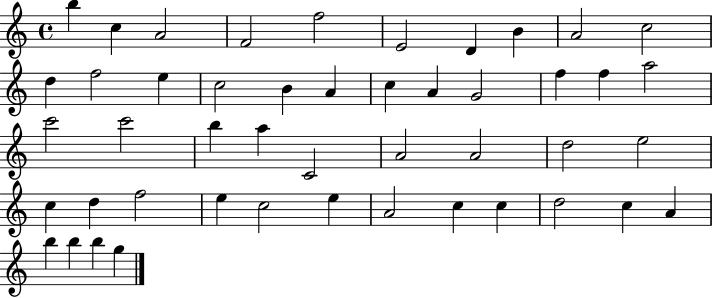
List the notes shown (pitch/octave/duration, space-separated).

B5/q C5/q A4/h F4/h F5/h E4/h D4/q B4/q A4/h C5/h D5/q F5/h E5/q C5/h B4/q A4/q C5/q A4/q G4/h F5/q F5/q A5/h C6/h C6/h B5/q A5/q C4/h A4/h A4/h D5/h E5/h C5/q D5/q F5/h E5/q C5/h E5/q A4/h C5/q C5/q D5/h C5/q A4/q B5/q B5/q B5/q G5/q